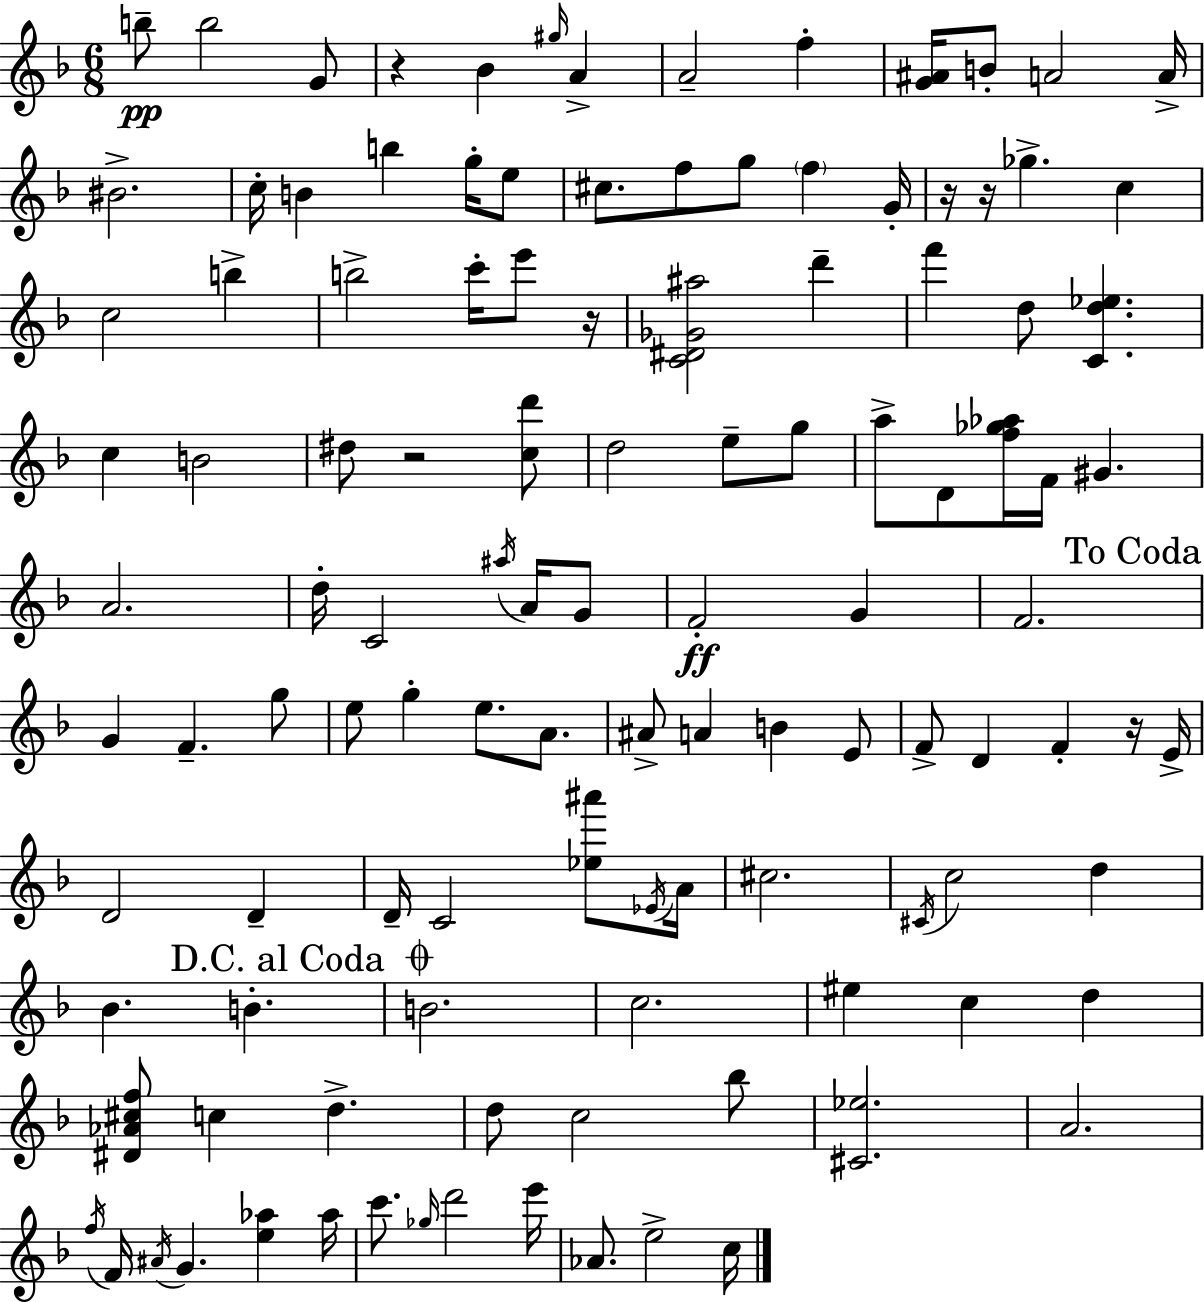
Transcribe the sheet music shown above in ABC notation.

X:1
T:
M:6/8
L:1/8
K:F
!pp!!tenuto!=b =b4 G | z2 B2 {^g/2} !accent!A2 | !tenuto!A4 .f2 | [G^A]/2 .=B =A4 !accent!=A/2 |
!accent!^B6 | .c/2 =B2 =b2 .g/2 e | ^c3/2 f g f2 .G/2 | z/2 z/2 !accent!_g3 c2 |
c4 !accent!=b2 | !accent!=b4 .c'/2 e' z/2 | [C^D_G^a]4 !tenuto!=d'2 | f'2 d [Cd_e]3 |
c2 =B4 | ^d z4 [c=d'] | d4 !tenuto!e g | !accent!a D [f_g_a]/2 F/2 ^G3 |
A6 | .d/2 C4 {/^a/2} =A/2 G | !ff!.F4 G2 | F6 "^To Coda"|
G2 !tenuto!F3 g | e .g2 e3/2 A3/2 | !accent!^A =A2 =B2 E | !accent!F D2 .F2 z/2 !accent!E/2 |
D4 !tenuto!D2 | !tenuto!D/2 C4 [_e^a'] {/_E/2} =A/2 | ^c6 | {/^C/2} =c4 d2 |
B3 .=B3 "^D.C. al Coda"| !coda!=B6 | c6 | ^e2 c2 d2 |
[^D_A^cf] =c2 !accent!=d3 | d c4 b | [^C_e]6 | A6 |
{/f/2} F/2 {/^A/2} G3 [e_a]2 _a/2 | c'3/2 {_g/2} d'4 e'/2 | _A3/2 !accent!e4 c/2 |]